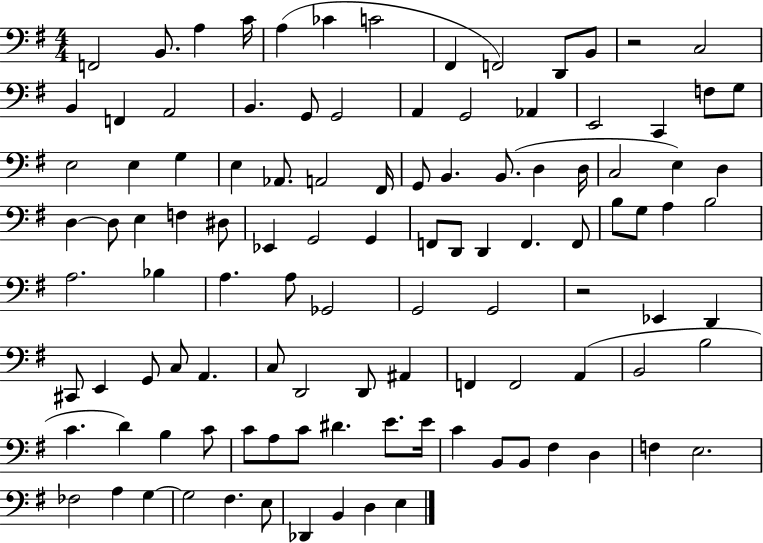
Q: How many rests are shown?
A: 2